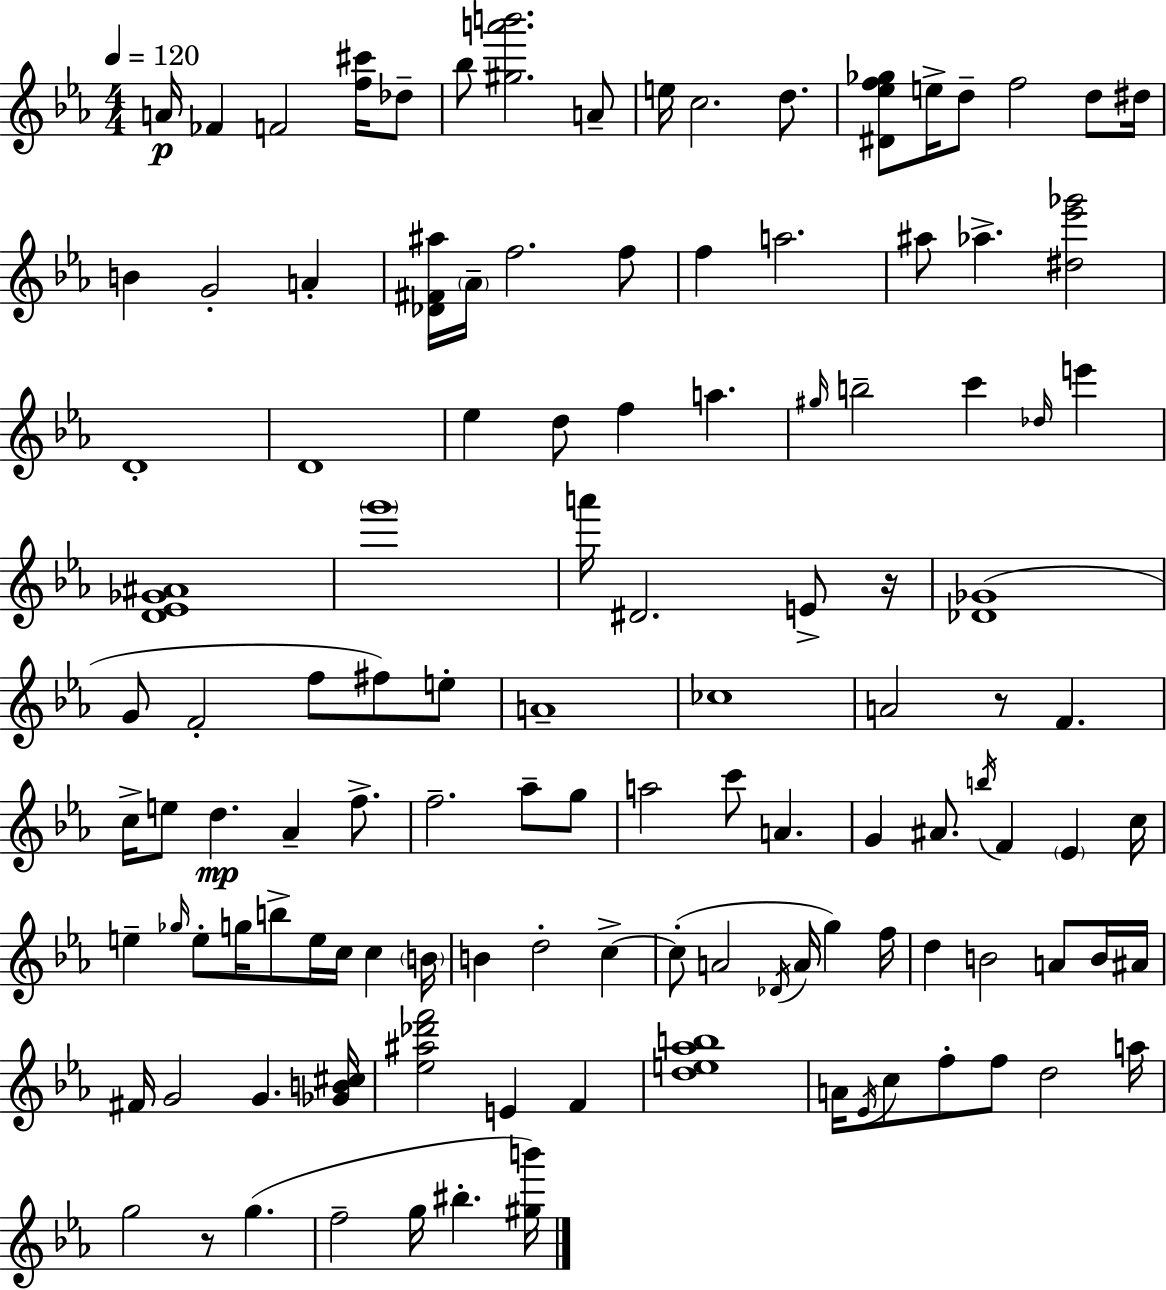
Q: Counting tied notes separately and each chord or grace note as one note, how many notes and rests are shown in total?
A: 119